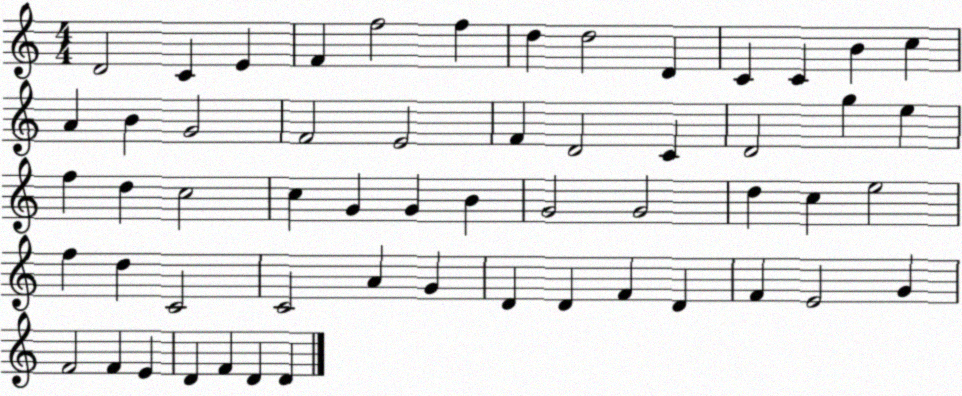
X:1
T:
M:4/4
L:1/8
K:C
D4 C2 E2 | F2 f4 f2 | d2 d4 D2 | C2 C2 B2 c2 |
A2 B2 G4 | F4 E4 | F2 D4 C2 | D4 g2 e2 |
f2 d2 c4 | c2 G2 G2 B2 | G4 G4 | d2 c2 e4 |
f2 d2 C4 | C4 A2 G2 | D2 D2 F2 D2 | F2 E4 G2 |
F4 F2 E2 | D2 F2 D2 D2 |]